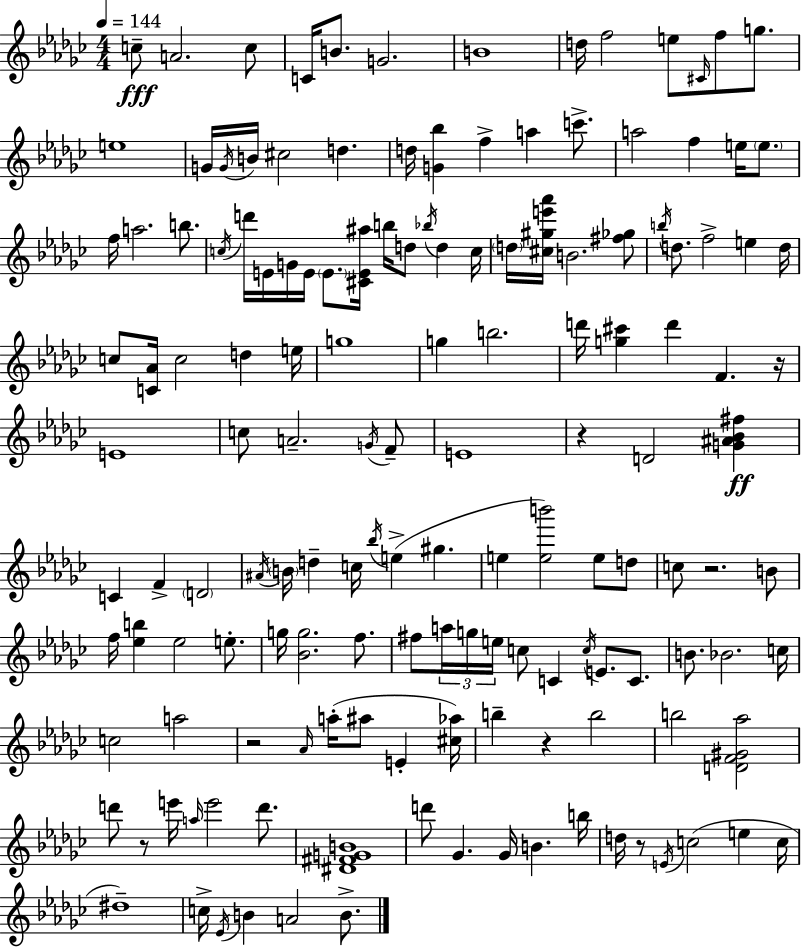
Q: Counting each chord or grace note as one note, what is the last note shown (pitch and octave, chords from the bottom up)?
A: B4